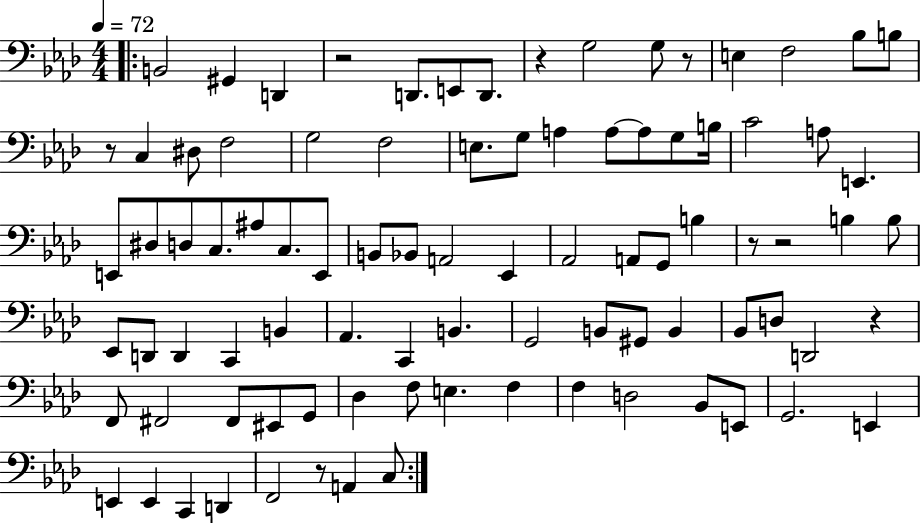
{
  \clef bass
  \numericTimeSignature
  \time 4/4
  \key aes \major
  \tempo 4 = 72
  \repeat volta 2 { \bar ".|:" b,2 gis,4 d,4 | r2 d,8. e,8 d,8. | r4 g2 g8 r8 | e4 f2 bes8 b8 | \break r8 c4 dis8 f2 | g2 f2 | e8. g8 a4 a8~ a8 g8 b16 | c'2 a8 e,4. | \break e,8 dis8 d8 c8. ais8 c8. e,8 | b,8 bes,8 a,2 ees,4 | aes,2 a,8 g,8 b4 | r8 r2 b4 b8 | \break ees,8 d,8 d,4 c,4 b,4 | aes,4. c,4 b,4. | g,2 b,8 gis,8 b,4 | bes,8 d8 d,2 r4 | \break f,8 fis,2 fis,8 eis,8 g,8 | des4 f8 e4. f4 | f4 d2 bes,8 e,8 | g,2. e,4 | \break e,4 e,4 c,4 d,4 | f,2 r8 a,4 c8 | }
}